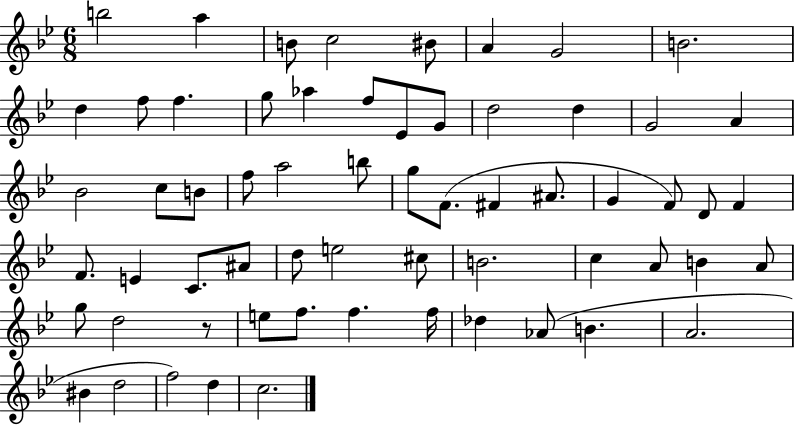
{
  \clef treble
  \numericTimeSignature
  \time 6/8
  \key bes \major
  b''2 a''4 | b'8 c''2 bis'8 | a'4 g'2 | b'2. | \break d''4 f''8 f''4. | g''8 aes''4 f''8 ees'8 g'8 | d''2 d''4 | g'2 a'4 | \break bes'2 c''8 b'8 | f''8 a''2 b''8 | g''8 f'8.( fis'4 ais'8. | g'4 f'8) d'8 f'4 | \break f'8. e'4 c'8. ais'8 | d''8 e''2 cis''8 | b'2. | c''4 a'8 b'4 a'8 | \break g''8 d''2 r8 | e''8 f''8. f''4. f''16 | des''4 aes'8( b'4. | a'2. | \break bis'4 d''2 | f''2) d''4 | c''2. | \bar "|."
}